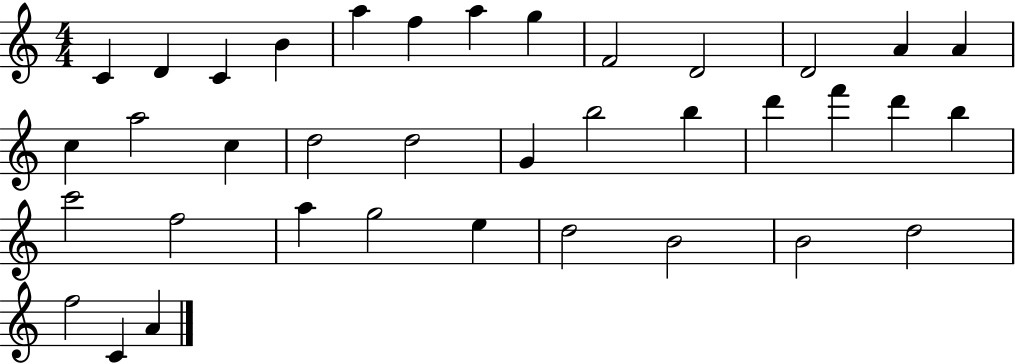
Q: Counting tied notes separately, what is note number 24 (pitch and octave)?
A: D6